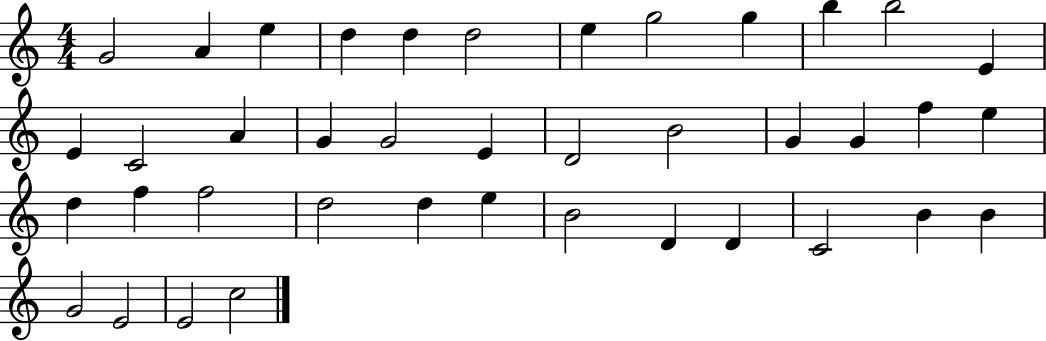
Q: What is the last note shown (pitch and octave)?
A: C5